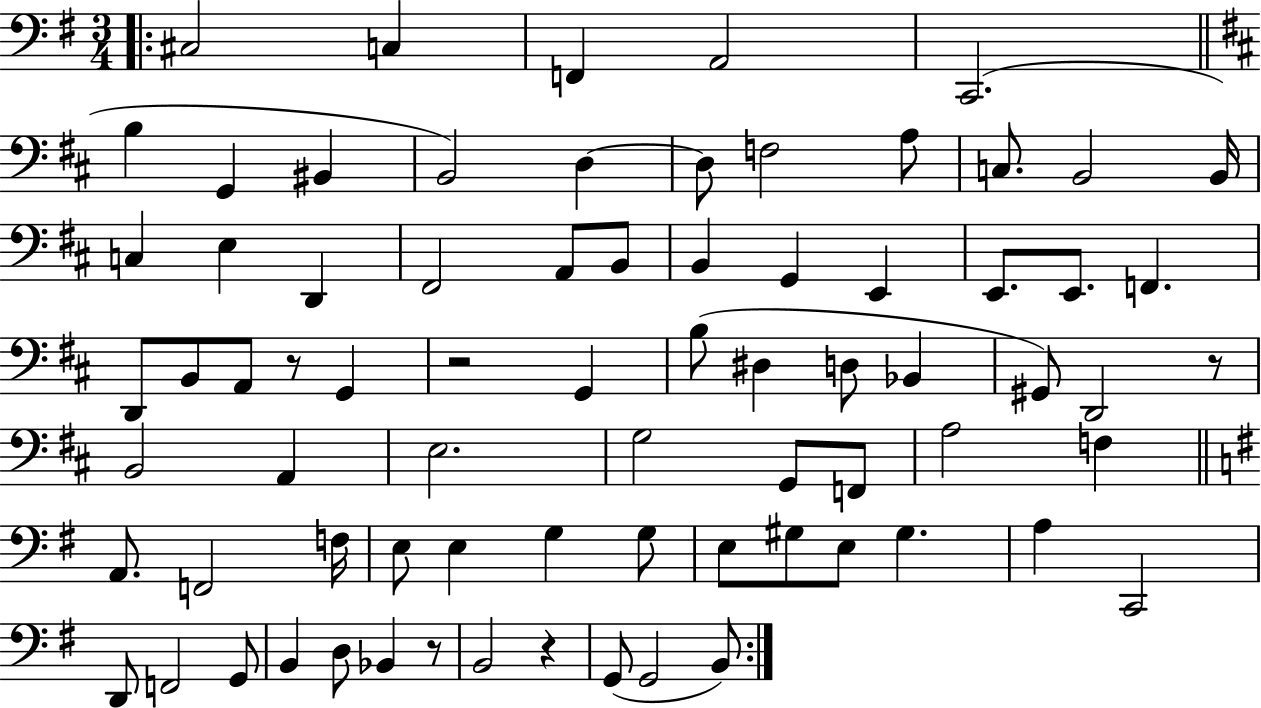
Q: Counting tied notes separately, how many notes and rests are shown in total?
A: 75